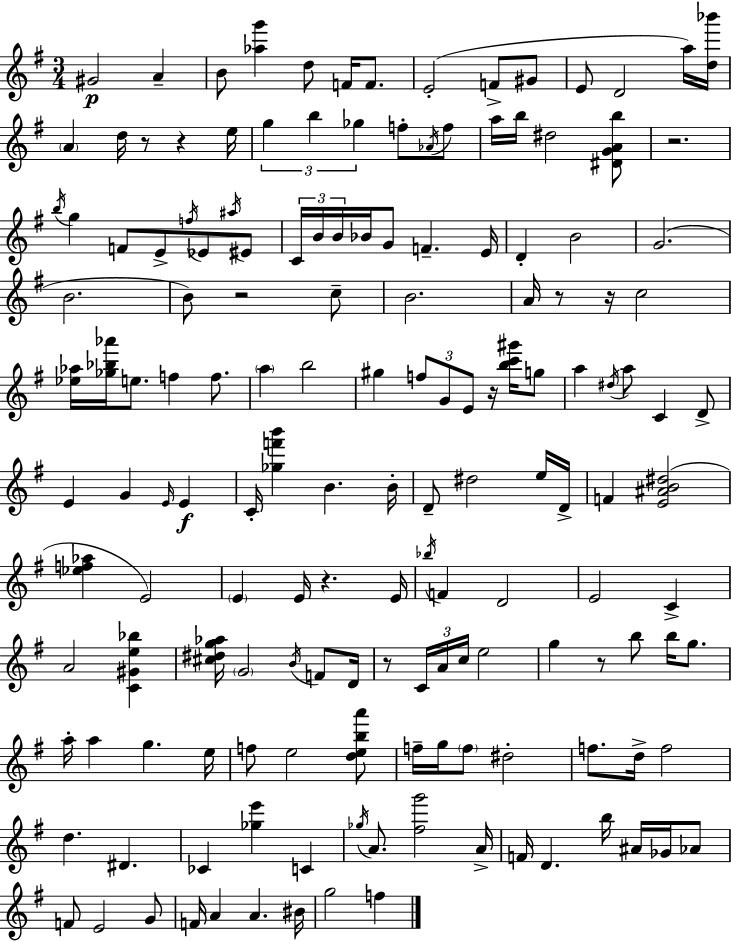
{
  \clef treble
  \numericTimeSignature
  \time 3/4
  \key e \minor
  gis'2\p a'4-- | b'8 <aes'' g'''>4 d''8 f'16 f'8. | e'2-.( f'8-> gis'8 | e'8 d'2 a''16) <d'' bes'''>16 | \break \parenthesize a'4 d''16 r8 r4 e''16 | \tuplet 3/2 { g''4 b''4 ges''4 } f''8-. \acciaccatura { aes'16 } f''8 | a''16 b''16 dis''2 <dis' g' a' b''>8 | r2. | \break \acciaccatura { b''16 } g''4 f'8 e'8-> \acciaccatura { f''16 } ees'8 \acciaccatura { ais''16 } eis'8 | \tuplet 3/2 { c'16 b'16 b'16 } bes'16 g'8 f'4.-- e'16 | d'4-. b'2 | g'2.( | \break b'2. | b'8) r2 c''8-- | b'2. | a'16 r8 r16 c''2 | \break <ees'' aes''>16 <ges'' bes'' aes'''>16 e''8. f''4 f''8. | \parenthesize a''4 b''2 | gis''4 \tuplet 3/2 { f''8 g'8 e'8 } r16 <b'' c''' gis'''>16 g''8 | a''4 \acciaccatura { dis''16 } a''8 c'4 d'8-> | \break e'4 g'4 \grace { e'16 }\f e'4 | c'16-. <ges'' f''' b'''>4 b'4. b'16-. | d'8-- dis''2 e''16 d'16-> | f'4 <e' ais' b' dis''>2( | \break <ees'' f'' aes''>4 e'2) | \parenthesize e'4 e'16 r4. e'16 | \acciaccatura { bes''16 } f'4 d'2 | e'2 c'4-> | \break a'2 <c' gis' e'' bes''>4 | <cis'' dis'' g'' aes''>16 \parenthesize g'2 \acciaccatura { b'16 } f'8 d'16 | r8 \tuplet 3/2 { c'16 a'16 c''16 } e''2 | g''4 r8 b''8 b''16 g''8. | \break a''16-. a''4 g''4. e''16 | f''8 e''2 <d'' e'' b'' a'''>8 | f''16-- g''16 \parenthesize f''8 dis''2-. | f''8. d''16-> f''2 | \break d''4. dis'4. | ces'4 <ges'' e'''>4 c'4 | \acciaccatura { ges''16 } a'8. <fis'' g'''>2 a'16-> | f'16 d'4. b''16 ais'16 ges'16 aes'8 | \break f'8 e'2 g'8 | f'16 a'4 a'4. bis'16 | g''2 f''4 | \bar "|."
}